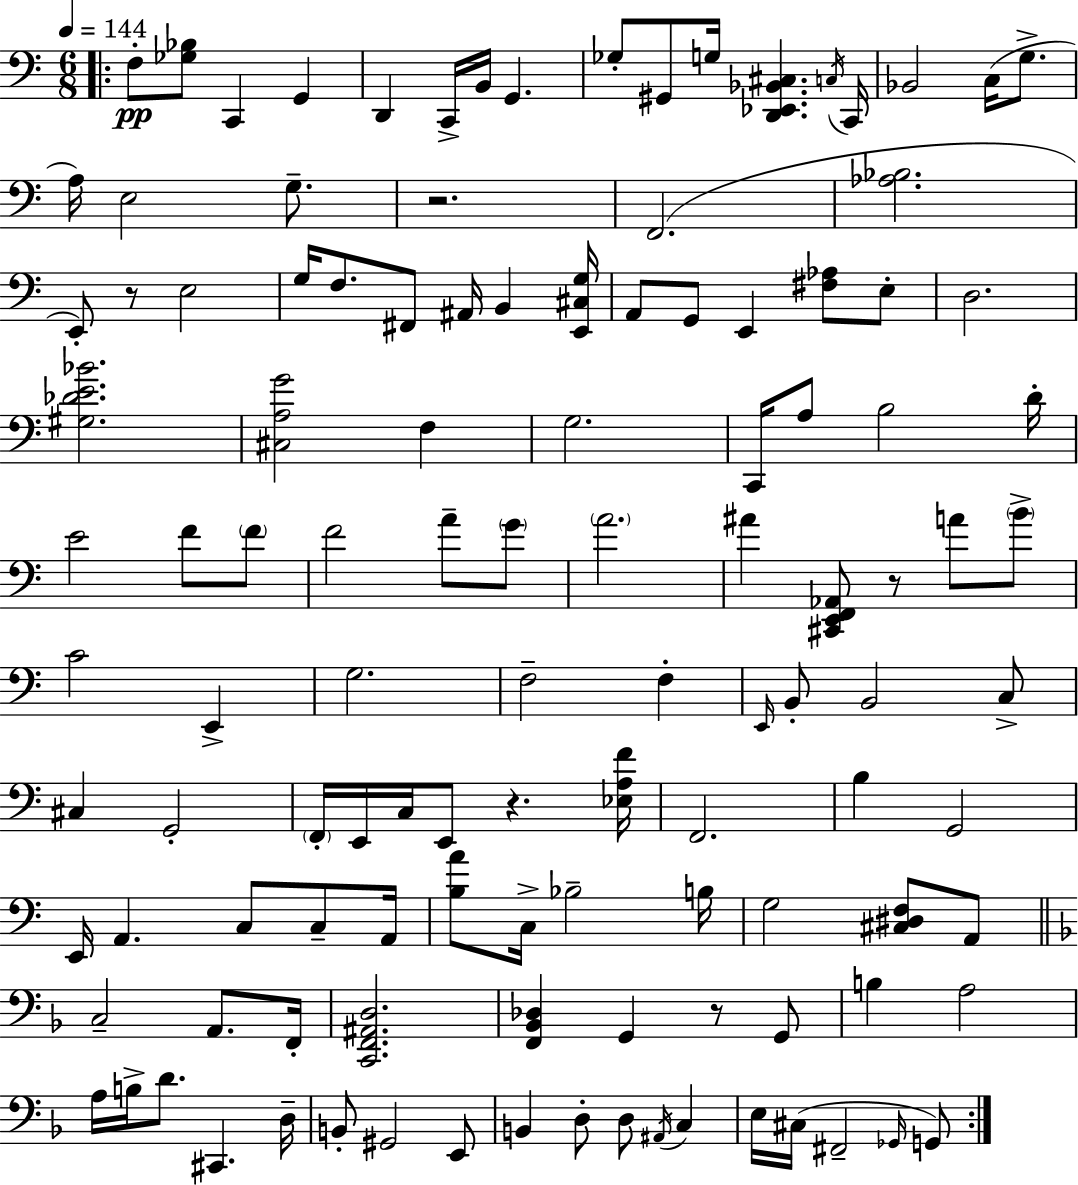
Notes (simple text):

F3/e [Gb3,Bb3]/e C2/q G2/q D2/q C2/s B2/s G2/q. Gb3/e G#2/e G3/s [D2,Eb2,Bb2,C#3]/q. {C3/s} C2/s Bb2/h C3/s G3/e. A3/s E3/h G3/e. R/h. F2/h. [Ab3,Bb3]/h. E2/e R/e E3/h G3/s F3/e. F#2/e A#2/s B2/q [E2,C#3,G3]/s A2/e G2/e E2/q [F#3,Ab3]/e E3/e D3/h. [G#3,Db4,E4,Bb4]/h. [C#3,A3,G4]/h F3/q G3/h. C2/s A3/e B3/h D4/s E4/h F4/e F4/e F4/h A4/e G4/e A4/h. A#4/q [C#2,E2,F2,Ab2]/e R/e A4/e B4/e C4/h E2/q G3/h. F3/h F3/q {E2/s} B2/e B2/h C3/e C#3/q G2/h F2/s E2/s C3/s E2/e R/q. [Eb3,A3,F4]/s F2/h. B3/q G2/h E2/s A2/q. C3/e C3/e A2/s [B3,A4]/e C3/s Bb3/h B3/s G3/h [C#3,D#3,F3]/e A2/e C3/h A2/e. F2/s [C2,F2,A#2,D3]/h. [F2,Bb2,Db3]/q G2/q R/e G2/e B3/q A3/h A3/s B3/s D4/e. C#2/q. D3/s B2/e G#2/h E2/e B2/q D3/e D3/e {A#2/s} C3/q E3/s C#3/s F#2/h {Gb2/s} G2/e